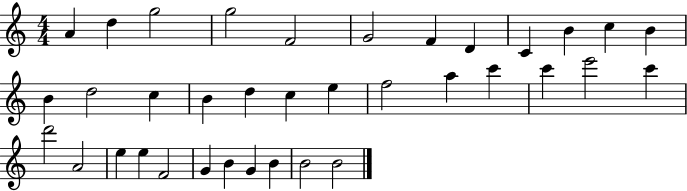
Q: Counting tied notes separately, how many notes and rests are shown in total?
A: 36